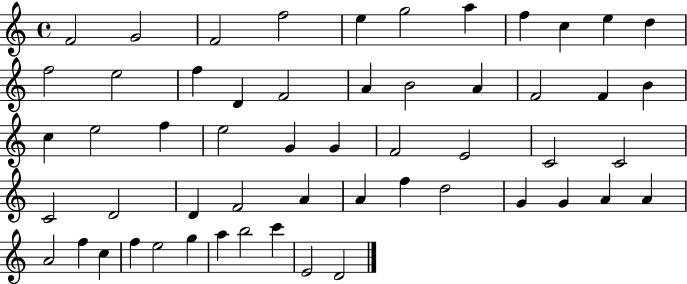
F4/h G4/h F4/h F5/h E5/q G5/h A5/q F5/q C5/q E5/q D5/q F5/h E5/h F5/q D4/q F4/h A4/q B4/h A4/q F4/h F4/q B4/q C5/q E5/h F5/q E5/h G4/q G4/q F4/h E4/h C4/h C4/h C4/h D4/h D4/q F4/h A4/q A4/q F5/q D5/h G4/q G4/q A4/q A4/q A4/h F5/q C5/q F5/q E5/h G5/q A5/q B5/h C6/q E4/h D4/h